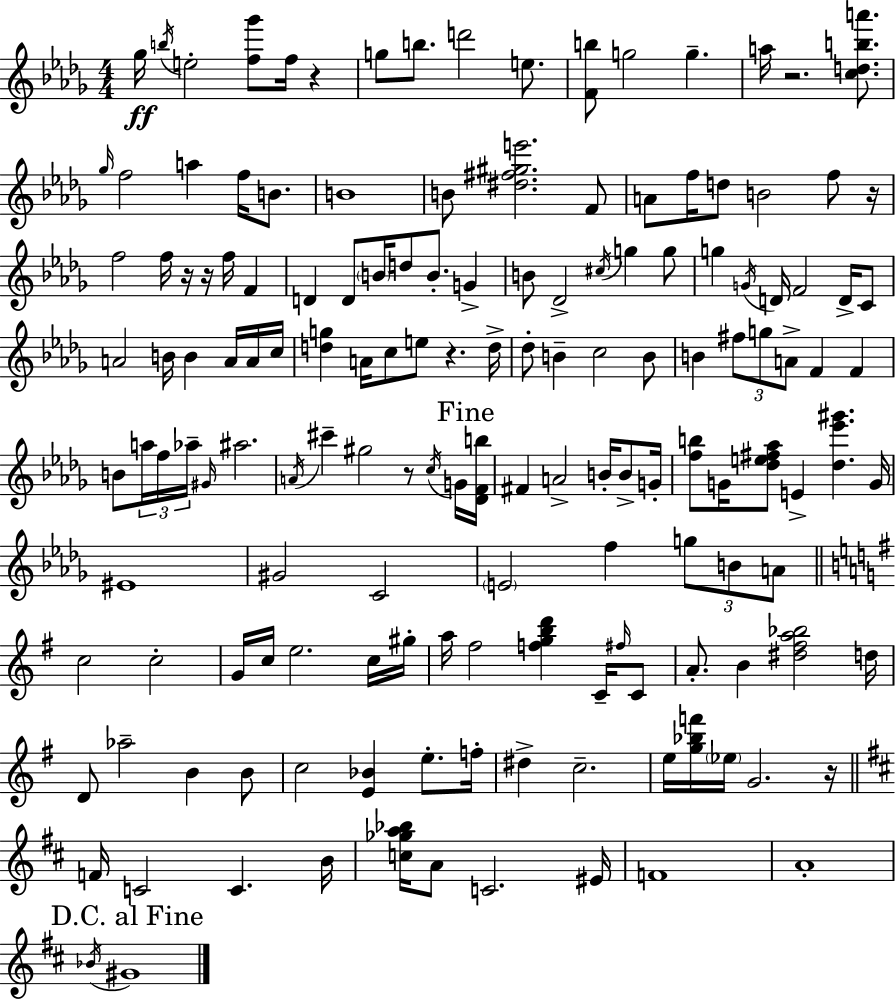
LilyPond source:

{
  \clef treble
  \numericTimeSignature
  \time 4/4
  \key bes \minor
  ges''16\ff \acciaccatura { b''16 } e''2-. <f'' ges'''>8 f''16 r4 | g''8 b''8. d'''2 e''8. | <f' b''>8 g''2 g''4.-- | a''16 r2. <c'' d'' b'' a'''>8. | \break \grace { ges''16 } f''2 a''4 f''16 b'8. | b'1 | b'8 <dis'' fis'' gis'' e'''>2. f'8 | a'8 f''16 d''8 b'2 f''8 r16 | \break f''2 f''16 r16 r16 f''16 f'4 | d'4 d'8 \parenthesize b'16 d''8 b'8.-. g'4-> | b'8 des'2-> \acciaccatura { cis''16 } g''4 g''8 | g''4 \acciaccatura { g'16 } d'16 f'2 d'16-> c'8 | \break a'2 b'16 b'4 a'16 a'16 c''16 | <d'' g''>4 a'16 c''8 e''8 r4. d''16-> | des''8-. b'4-- c''2 b'8 | b'4 \tuplet 3/2 { fis''8 g''8 a'8-> } f'4 f'4 | \break b'8 \tuplet 3/2 { a''16 f''16 aes''16-- } \grace { gis'16 } ais''2. | \acciaccatura { a'16 } cis'''4-- gis''2 r8 \acciaccatura { c''16 } g'16 <des' f' b''>16 | \once \override Score.RehearsalMark.break-visibility = #begin-of-line-invisible \once \override Score.RehearsalMark.self-alignment-X = #RIGHT \mark "Fine" fis'4 a'2-> b'16-. b'8-> g'16-. | <f'' b''>8 g'16 <des'' e'' fis'' aes''>8 e'4-> <des'' ees''' gis'''>4. g'16 | \break eis'1 | gis'2 c'2 | \parenthesize e'2 f''4 \tuplet 3/2 { g''8 b'8 a'8 } | \bar "||" \break \key g \major c''2 c''2-. | g'16 c''16 e''2. c''16 gis''16-. | a''16 fis''2 <f'' g'' b'' d'''>4 c'16-- \grace { fis''16 } c'8 | a'8.-. b'4 <dis'' fis'' a'' bes''>2 d''16 | \break d'8 aes''2-- b'4 b'8 | c''2 <e' bes'>4 e''8.-. f''16-. | dis''4-> c''2.-- | e''16 <g'' bes'' f'''>16 \parenthesize ees''16 g'2. r16 | \break \bar "||" \break \key d \major f'16 c'2 c'4. b'16 | <c'' ges'' a'' bes''>16 a'8 c'2. eis'16 | f'1 | a'1-. | \break \acciaccatura { bes'16 } gis'1 | \once \override Score.RehearsalMark.break-visibility = #begin-of-line-invisible \once \override Score.RehearsalMark.self-alignment-X = #RIGHT \mark "D.C. al Fine" \bar "|."
}